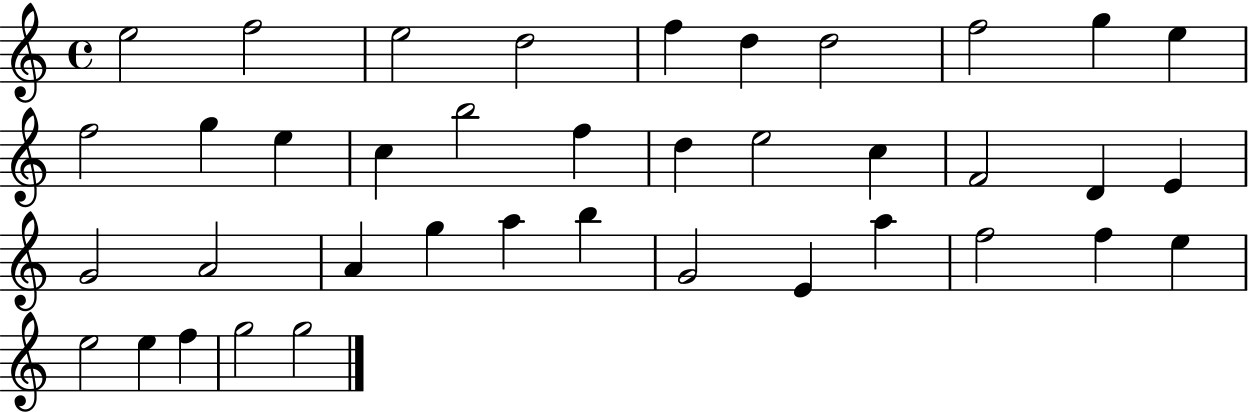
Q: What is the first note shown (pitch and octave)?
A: E5